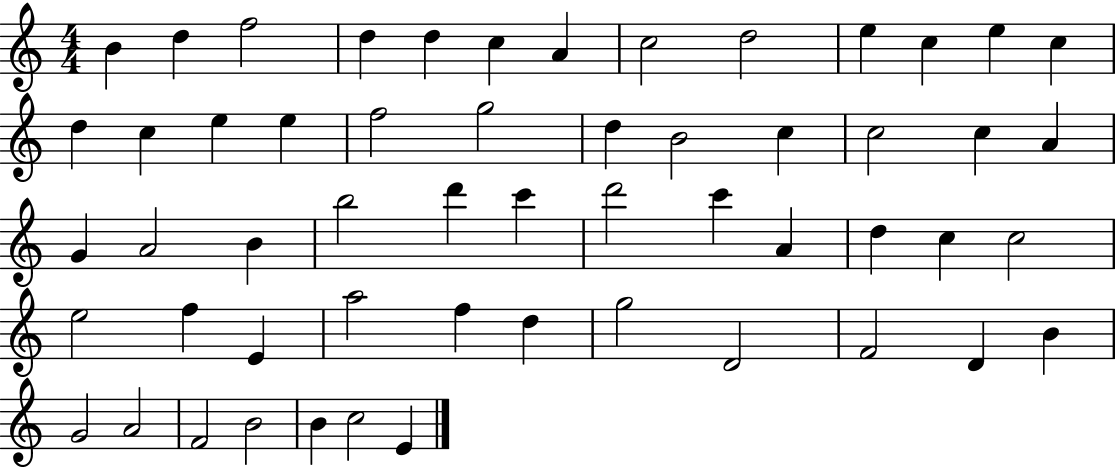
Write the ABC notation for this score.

X:1
T:
M:4/4
L:1/8
K:C
B2 d2 f4 | d2 d2 c2 A2 | c4 d4 | e2 c2 e2 c2 |
d2 c2 e2 e2 | f4 g4 | d2 B4 c2 | c4 c2 A2 |
G2 A4 B2 | b4 d'2 c'2 | d'4 c'2 A2 | d2 c2 c4 |
e4 f2 E2 | a4 f2 d2 | g4 D4 | F4 D2 B2 |
G4 A4 | F4 B4 | B2 c4 E2 |]